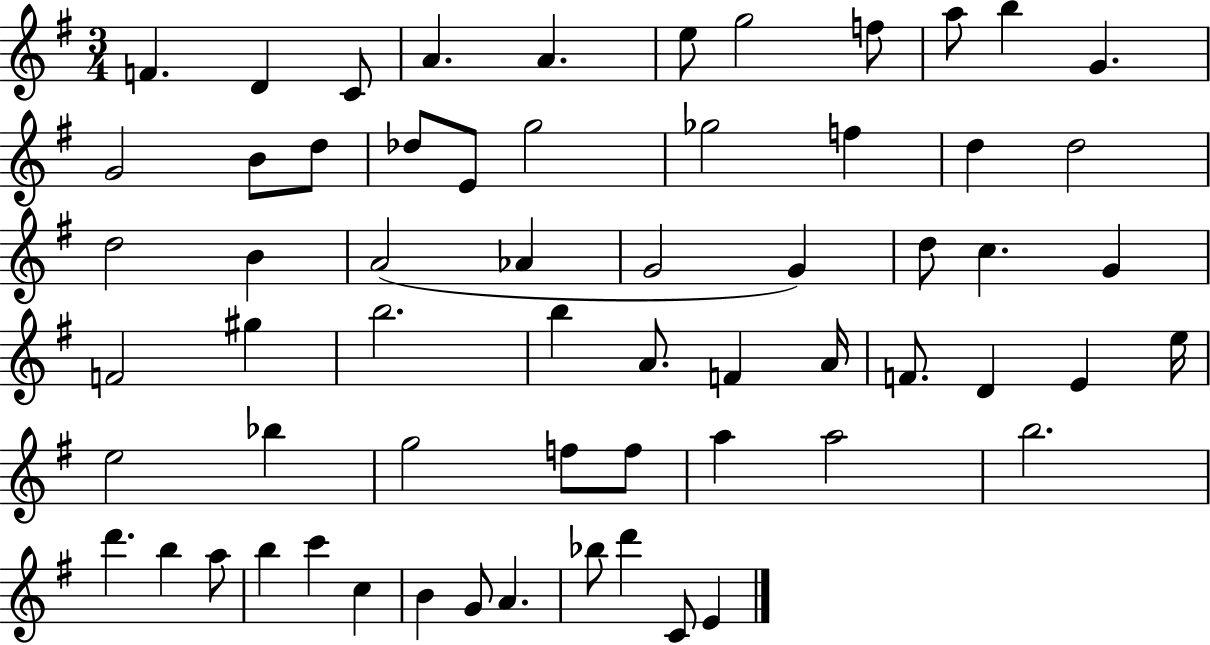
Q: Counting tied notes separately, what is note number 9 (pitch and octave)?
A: A5